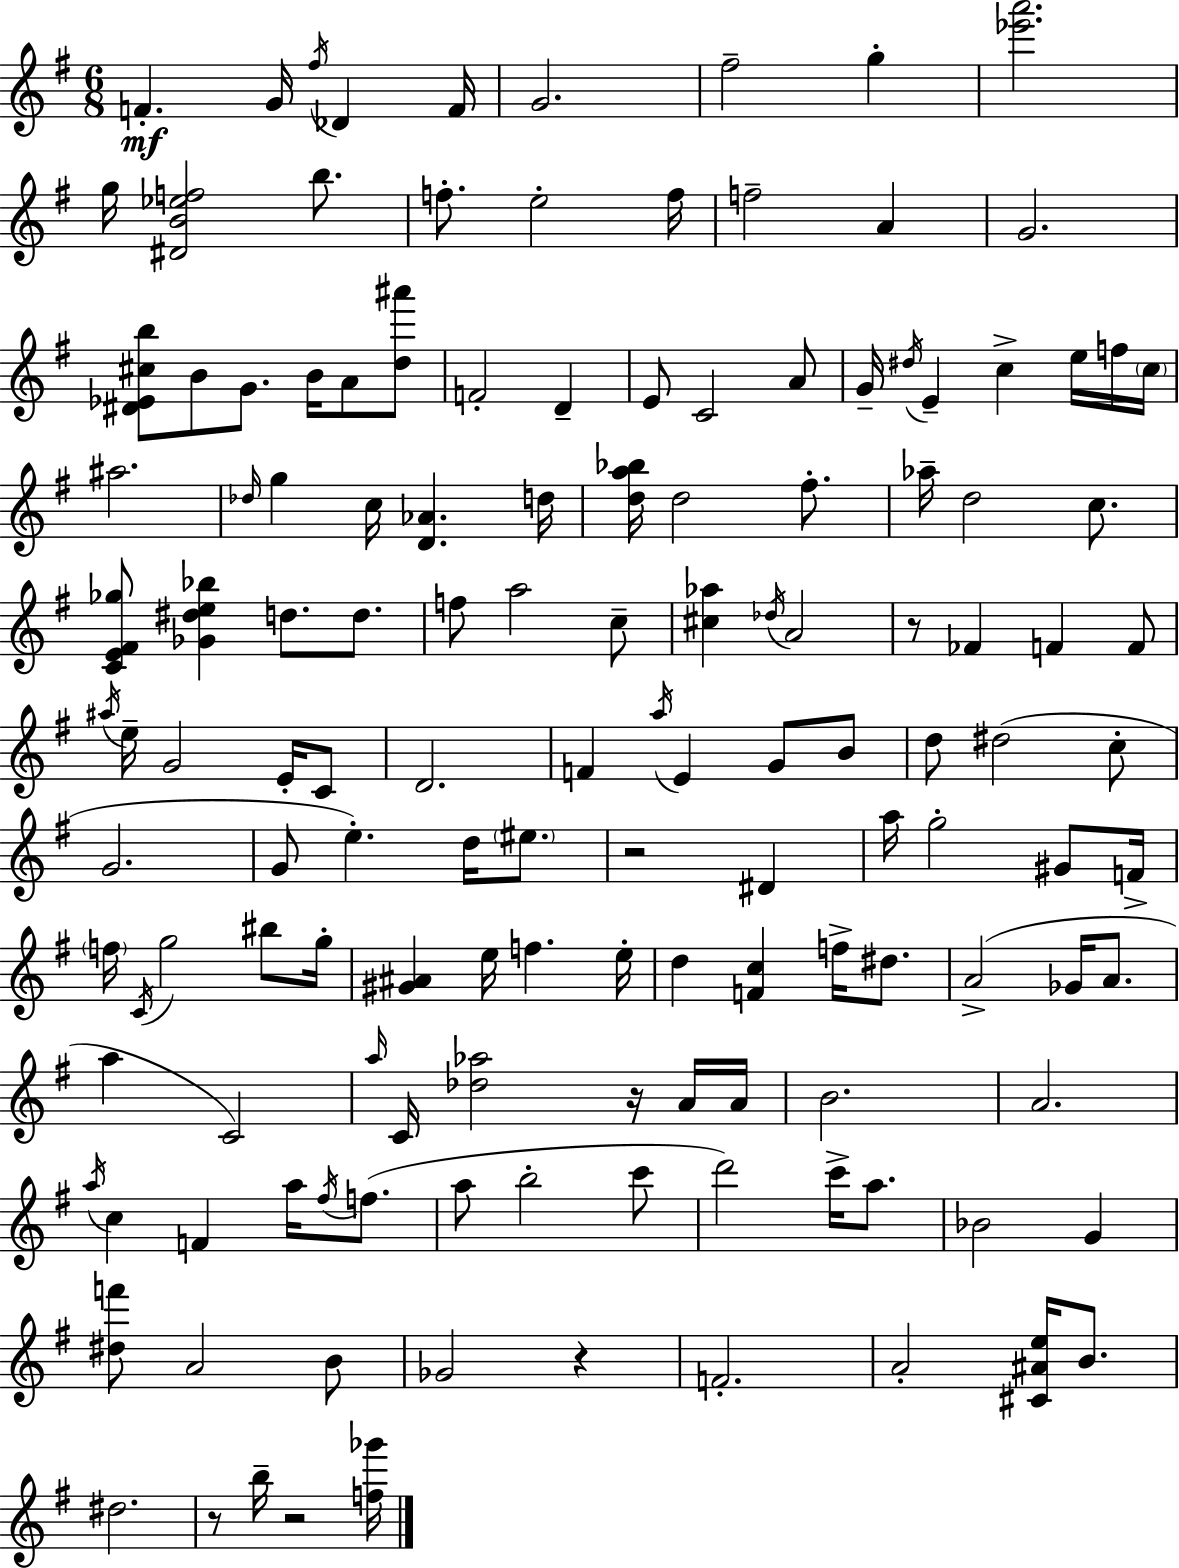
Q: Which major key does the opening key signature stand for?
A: G major